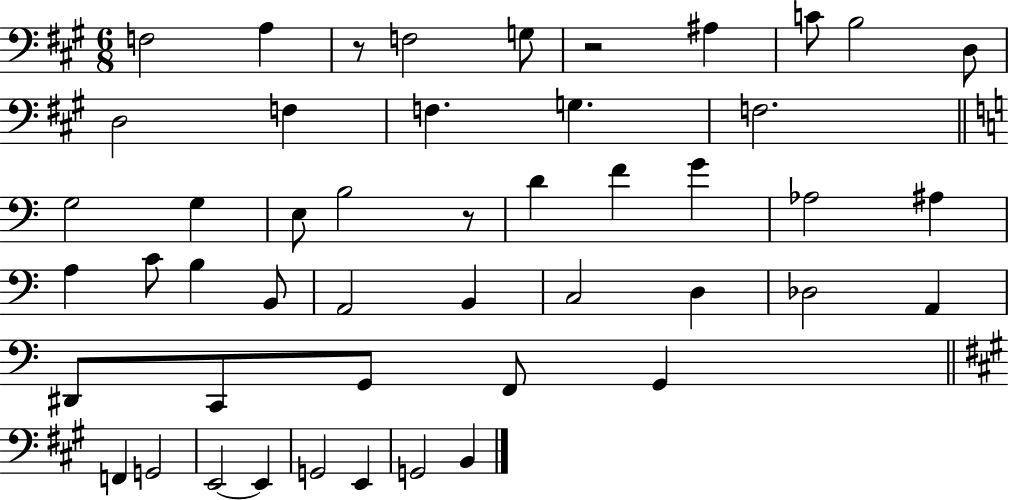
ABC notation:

X:1
T:
M:6/8
L:1/8
K:A clef=bass
=F,4 A,2 | z =F,4 =G, | z4 ^A,2 | =C B,4 D, |
D,4 =F,2 | =F,3 =G,3 | =F,6 ||
K:Am clef=bass
G,4 G,2 | E, B,4 z | D2 F2 G2 | _A,4 ^A,2 |
A,2 C B,2 B,, | A,,4 B,,2 | C,4 D,2 | _D,4 A,,2 |
^D,, C,, G,, F,, G,,2 ||
K:A clef=bass
=F,,2 =G,,4 | E,,4- E,,2 | =G,,4 E,,2 | =G,,4 B,,2 |]